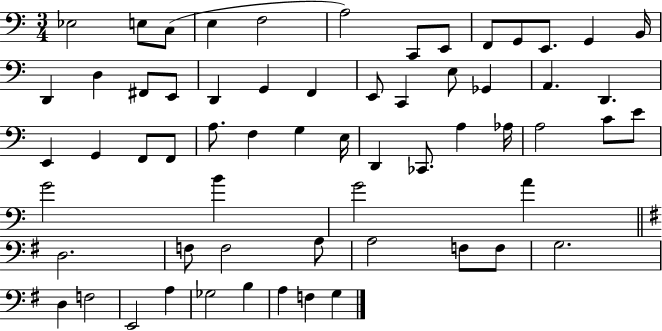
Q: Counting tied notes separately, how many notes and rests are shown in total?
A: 62